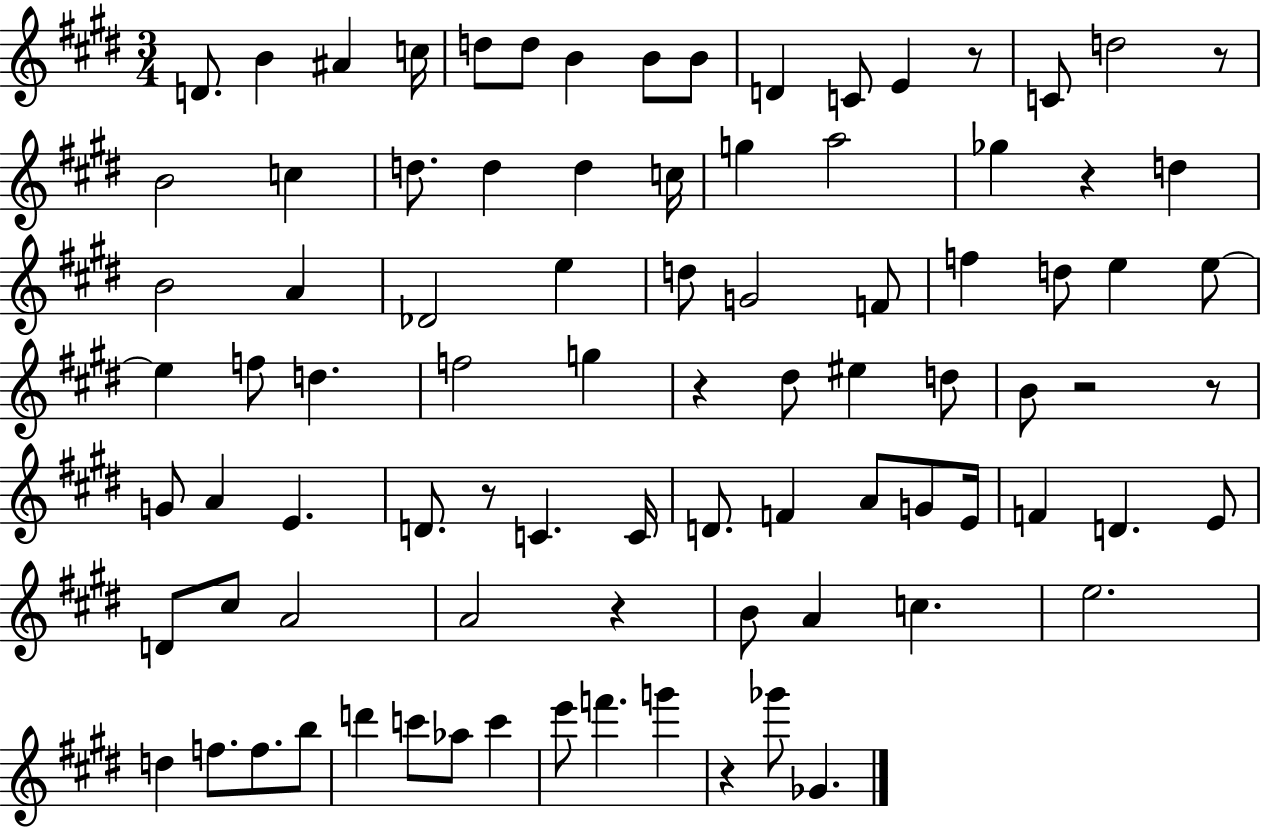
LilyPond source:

{
  \clef treble
  \numericTimeSignature
  \time 3/4
  \key e \major
  d'8. b'4 ais'4 c''16 | d''8 d''8 b'4 b'8 b'8 | d'4 c'8 e'4 r8 | c'8 d''2 r8 | \break b'2 c''4 | d''8. d''4 d''4 c''16 | g''4 a''2 | ges''4 r4 d''4 | \break b'2 a'4 | des'2 e''4 | d''8 g'2 f'8 | f''4 d''8 e''4 e''8~ | \break e''4 f''8 d''4. | f''2 g''4 | r4 dis''8 eis''4 d''8 | b'8 r2 r8 | \break g'8 a'4 e'4. | d'8. r8 c'4. c'16 | d'8. f'4 a'8 g'8 e'16 | f'4 d'4. e'8 | \break d'8 cis''8 a'2 | a'2 r4 | b'8 a'4 c''4. | e''2. | \break d''4 f''8. f''8. b''8 | d'''4 c'''8 aes''8 c'''4 | e'''8 f'''4. g'''4 | r4 ges'''8 ges'4. | \break \bar "|."
}